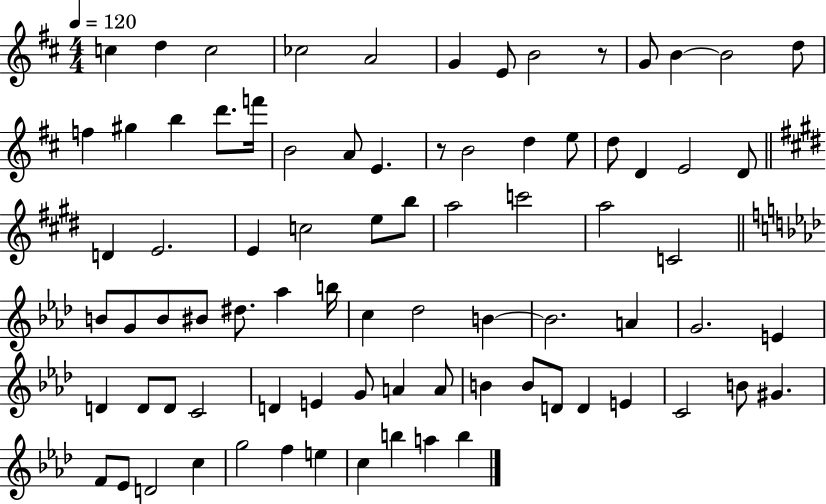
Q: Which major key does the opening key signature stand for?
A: D major